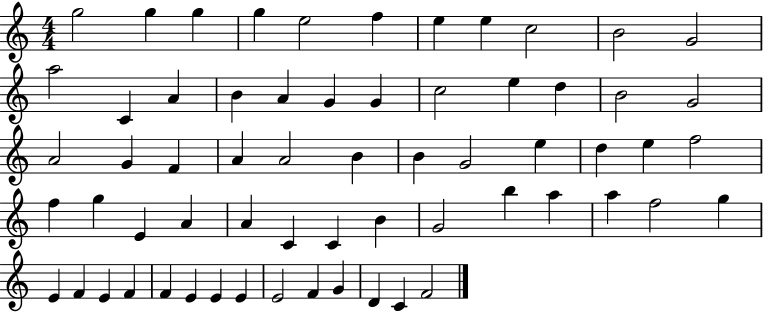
G5/h G5/q G5/q G5/q E5/h F5/q E5/q E5/q C5/h B4/h G4/h A5/h C4/q A4/q B4/q A4/q G4/q G4/q C5/h E5/q D5/q B4/h G4/h A4/h G4/q F4/q A4/q A4/h B4/q B4/q G4/h E5/q D5/q E5/q F5/h F5/q G5/q E4/q A4/q A4/q C4/q C4/q B4/q G4/h B5/q A5/q A5/q F5/h G5/q E4/q F4/q E4/q F4/q F4/q E4/q E4/q E4/q E4/h F4/q G4/q D4/q C4/q F4/h